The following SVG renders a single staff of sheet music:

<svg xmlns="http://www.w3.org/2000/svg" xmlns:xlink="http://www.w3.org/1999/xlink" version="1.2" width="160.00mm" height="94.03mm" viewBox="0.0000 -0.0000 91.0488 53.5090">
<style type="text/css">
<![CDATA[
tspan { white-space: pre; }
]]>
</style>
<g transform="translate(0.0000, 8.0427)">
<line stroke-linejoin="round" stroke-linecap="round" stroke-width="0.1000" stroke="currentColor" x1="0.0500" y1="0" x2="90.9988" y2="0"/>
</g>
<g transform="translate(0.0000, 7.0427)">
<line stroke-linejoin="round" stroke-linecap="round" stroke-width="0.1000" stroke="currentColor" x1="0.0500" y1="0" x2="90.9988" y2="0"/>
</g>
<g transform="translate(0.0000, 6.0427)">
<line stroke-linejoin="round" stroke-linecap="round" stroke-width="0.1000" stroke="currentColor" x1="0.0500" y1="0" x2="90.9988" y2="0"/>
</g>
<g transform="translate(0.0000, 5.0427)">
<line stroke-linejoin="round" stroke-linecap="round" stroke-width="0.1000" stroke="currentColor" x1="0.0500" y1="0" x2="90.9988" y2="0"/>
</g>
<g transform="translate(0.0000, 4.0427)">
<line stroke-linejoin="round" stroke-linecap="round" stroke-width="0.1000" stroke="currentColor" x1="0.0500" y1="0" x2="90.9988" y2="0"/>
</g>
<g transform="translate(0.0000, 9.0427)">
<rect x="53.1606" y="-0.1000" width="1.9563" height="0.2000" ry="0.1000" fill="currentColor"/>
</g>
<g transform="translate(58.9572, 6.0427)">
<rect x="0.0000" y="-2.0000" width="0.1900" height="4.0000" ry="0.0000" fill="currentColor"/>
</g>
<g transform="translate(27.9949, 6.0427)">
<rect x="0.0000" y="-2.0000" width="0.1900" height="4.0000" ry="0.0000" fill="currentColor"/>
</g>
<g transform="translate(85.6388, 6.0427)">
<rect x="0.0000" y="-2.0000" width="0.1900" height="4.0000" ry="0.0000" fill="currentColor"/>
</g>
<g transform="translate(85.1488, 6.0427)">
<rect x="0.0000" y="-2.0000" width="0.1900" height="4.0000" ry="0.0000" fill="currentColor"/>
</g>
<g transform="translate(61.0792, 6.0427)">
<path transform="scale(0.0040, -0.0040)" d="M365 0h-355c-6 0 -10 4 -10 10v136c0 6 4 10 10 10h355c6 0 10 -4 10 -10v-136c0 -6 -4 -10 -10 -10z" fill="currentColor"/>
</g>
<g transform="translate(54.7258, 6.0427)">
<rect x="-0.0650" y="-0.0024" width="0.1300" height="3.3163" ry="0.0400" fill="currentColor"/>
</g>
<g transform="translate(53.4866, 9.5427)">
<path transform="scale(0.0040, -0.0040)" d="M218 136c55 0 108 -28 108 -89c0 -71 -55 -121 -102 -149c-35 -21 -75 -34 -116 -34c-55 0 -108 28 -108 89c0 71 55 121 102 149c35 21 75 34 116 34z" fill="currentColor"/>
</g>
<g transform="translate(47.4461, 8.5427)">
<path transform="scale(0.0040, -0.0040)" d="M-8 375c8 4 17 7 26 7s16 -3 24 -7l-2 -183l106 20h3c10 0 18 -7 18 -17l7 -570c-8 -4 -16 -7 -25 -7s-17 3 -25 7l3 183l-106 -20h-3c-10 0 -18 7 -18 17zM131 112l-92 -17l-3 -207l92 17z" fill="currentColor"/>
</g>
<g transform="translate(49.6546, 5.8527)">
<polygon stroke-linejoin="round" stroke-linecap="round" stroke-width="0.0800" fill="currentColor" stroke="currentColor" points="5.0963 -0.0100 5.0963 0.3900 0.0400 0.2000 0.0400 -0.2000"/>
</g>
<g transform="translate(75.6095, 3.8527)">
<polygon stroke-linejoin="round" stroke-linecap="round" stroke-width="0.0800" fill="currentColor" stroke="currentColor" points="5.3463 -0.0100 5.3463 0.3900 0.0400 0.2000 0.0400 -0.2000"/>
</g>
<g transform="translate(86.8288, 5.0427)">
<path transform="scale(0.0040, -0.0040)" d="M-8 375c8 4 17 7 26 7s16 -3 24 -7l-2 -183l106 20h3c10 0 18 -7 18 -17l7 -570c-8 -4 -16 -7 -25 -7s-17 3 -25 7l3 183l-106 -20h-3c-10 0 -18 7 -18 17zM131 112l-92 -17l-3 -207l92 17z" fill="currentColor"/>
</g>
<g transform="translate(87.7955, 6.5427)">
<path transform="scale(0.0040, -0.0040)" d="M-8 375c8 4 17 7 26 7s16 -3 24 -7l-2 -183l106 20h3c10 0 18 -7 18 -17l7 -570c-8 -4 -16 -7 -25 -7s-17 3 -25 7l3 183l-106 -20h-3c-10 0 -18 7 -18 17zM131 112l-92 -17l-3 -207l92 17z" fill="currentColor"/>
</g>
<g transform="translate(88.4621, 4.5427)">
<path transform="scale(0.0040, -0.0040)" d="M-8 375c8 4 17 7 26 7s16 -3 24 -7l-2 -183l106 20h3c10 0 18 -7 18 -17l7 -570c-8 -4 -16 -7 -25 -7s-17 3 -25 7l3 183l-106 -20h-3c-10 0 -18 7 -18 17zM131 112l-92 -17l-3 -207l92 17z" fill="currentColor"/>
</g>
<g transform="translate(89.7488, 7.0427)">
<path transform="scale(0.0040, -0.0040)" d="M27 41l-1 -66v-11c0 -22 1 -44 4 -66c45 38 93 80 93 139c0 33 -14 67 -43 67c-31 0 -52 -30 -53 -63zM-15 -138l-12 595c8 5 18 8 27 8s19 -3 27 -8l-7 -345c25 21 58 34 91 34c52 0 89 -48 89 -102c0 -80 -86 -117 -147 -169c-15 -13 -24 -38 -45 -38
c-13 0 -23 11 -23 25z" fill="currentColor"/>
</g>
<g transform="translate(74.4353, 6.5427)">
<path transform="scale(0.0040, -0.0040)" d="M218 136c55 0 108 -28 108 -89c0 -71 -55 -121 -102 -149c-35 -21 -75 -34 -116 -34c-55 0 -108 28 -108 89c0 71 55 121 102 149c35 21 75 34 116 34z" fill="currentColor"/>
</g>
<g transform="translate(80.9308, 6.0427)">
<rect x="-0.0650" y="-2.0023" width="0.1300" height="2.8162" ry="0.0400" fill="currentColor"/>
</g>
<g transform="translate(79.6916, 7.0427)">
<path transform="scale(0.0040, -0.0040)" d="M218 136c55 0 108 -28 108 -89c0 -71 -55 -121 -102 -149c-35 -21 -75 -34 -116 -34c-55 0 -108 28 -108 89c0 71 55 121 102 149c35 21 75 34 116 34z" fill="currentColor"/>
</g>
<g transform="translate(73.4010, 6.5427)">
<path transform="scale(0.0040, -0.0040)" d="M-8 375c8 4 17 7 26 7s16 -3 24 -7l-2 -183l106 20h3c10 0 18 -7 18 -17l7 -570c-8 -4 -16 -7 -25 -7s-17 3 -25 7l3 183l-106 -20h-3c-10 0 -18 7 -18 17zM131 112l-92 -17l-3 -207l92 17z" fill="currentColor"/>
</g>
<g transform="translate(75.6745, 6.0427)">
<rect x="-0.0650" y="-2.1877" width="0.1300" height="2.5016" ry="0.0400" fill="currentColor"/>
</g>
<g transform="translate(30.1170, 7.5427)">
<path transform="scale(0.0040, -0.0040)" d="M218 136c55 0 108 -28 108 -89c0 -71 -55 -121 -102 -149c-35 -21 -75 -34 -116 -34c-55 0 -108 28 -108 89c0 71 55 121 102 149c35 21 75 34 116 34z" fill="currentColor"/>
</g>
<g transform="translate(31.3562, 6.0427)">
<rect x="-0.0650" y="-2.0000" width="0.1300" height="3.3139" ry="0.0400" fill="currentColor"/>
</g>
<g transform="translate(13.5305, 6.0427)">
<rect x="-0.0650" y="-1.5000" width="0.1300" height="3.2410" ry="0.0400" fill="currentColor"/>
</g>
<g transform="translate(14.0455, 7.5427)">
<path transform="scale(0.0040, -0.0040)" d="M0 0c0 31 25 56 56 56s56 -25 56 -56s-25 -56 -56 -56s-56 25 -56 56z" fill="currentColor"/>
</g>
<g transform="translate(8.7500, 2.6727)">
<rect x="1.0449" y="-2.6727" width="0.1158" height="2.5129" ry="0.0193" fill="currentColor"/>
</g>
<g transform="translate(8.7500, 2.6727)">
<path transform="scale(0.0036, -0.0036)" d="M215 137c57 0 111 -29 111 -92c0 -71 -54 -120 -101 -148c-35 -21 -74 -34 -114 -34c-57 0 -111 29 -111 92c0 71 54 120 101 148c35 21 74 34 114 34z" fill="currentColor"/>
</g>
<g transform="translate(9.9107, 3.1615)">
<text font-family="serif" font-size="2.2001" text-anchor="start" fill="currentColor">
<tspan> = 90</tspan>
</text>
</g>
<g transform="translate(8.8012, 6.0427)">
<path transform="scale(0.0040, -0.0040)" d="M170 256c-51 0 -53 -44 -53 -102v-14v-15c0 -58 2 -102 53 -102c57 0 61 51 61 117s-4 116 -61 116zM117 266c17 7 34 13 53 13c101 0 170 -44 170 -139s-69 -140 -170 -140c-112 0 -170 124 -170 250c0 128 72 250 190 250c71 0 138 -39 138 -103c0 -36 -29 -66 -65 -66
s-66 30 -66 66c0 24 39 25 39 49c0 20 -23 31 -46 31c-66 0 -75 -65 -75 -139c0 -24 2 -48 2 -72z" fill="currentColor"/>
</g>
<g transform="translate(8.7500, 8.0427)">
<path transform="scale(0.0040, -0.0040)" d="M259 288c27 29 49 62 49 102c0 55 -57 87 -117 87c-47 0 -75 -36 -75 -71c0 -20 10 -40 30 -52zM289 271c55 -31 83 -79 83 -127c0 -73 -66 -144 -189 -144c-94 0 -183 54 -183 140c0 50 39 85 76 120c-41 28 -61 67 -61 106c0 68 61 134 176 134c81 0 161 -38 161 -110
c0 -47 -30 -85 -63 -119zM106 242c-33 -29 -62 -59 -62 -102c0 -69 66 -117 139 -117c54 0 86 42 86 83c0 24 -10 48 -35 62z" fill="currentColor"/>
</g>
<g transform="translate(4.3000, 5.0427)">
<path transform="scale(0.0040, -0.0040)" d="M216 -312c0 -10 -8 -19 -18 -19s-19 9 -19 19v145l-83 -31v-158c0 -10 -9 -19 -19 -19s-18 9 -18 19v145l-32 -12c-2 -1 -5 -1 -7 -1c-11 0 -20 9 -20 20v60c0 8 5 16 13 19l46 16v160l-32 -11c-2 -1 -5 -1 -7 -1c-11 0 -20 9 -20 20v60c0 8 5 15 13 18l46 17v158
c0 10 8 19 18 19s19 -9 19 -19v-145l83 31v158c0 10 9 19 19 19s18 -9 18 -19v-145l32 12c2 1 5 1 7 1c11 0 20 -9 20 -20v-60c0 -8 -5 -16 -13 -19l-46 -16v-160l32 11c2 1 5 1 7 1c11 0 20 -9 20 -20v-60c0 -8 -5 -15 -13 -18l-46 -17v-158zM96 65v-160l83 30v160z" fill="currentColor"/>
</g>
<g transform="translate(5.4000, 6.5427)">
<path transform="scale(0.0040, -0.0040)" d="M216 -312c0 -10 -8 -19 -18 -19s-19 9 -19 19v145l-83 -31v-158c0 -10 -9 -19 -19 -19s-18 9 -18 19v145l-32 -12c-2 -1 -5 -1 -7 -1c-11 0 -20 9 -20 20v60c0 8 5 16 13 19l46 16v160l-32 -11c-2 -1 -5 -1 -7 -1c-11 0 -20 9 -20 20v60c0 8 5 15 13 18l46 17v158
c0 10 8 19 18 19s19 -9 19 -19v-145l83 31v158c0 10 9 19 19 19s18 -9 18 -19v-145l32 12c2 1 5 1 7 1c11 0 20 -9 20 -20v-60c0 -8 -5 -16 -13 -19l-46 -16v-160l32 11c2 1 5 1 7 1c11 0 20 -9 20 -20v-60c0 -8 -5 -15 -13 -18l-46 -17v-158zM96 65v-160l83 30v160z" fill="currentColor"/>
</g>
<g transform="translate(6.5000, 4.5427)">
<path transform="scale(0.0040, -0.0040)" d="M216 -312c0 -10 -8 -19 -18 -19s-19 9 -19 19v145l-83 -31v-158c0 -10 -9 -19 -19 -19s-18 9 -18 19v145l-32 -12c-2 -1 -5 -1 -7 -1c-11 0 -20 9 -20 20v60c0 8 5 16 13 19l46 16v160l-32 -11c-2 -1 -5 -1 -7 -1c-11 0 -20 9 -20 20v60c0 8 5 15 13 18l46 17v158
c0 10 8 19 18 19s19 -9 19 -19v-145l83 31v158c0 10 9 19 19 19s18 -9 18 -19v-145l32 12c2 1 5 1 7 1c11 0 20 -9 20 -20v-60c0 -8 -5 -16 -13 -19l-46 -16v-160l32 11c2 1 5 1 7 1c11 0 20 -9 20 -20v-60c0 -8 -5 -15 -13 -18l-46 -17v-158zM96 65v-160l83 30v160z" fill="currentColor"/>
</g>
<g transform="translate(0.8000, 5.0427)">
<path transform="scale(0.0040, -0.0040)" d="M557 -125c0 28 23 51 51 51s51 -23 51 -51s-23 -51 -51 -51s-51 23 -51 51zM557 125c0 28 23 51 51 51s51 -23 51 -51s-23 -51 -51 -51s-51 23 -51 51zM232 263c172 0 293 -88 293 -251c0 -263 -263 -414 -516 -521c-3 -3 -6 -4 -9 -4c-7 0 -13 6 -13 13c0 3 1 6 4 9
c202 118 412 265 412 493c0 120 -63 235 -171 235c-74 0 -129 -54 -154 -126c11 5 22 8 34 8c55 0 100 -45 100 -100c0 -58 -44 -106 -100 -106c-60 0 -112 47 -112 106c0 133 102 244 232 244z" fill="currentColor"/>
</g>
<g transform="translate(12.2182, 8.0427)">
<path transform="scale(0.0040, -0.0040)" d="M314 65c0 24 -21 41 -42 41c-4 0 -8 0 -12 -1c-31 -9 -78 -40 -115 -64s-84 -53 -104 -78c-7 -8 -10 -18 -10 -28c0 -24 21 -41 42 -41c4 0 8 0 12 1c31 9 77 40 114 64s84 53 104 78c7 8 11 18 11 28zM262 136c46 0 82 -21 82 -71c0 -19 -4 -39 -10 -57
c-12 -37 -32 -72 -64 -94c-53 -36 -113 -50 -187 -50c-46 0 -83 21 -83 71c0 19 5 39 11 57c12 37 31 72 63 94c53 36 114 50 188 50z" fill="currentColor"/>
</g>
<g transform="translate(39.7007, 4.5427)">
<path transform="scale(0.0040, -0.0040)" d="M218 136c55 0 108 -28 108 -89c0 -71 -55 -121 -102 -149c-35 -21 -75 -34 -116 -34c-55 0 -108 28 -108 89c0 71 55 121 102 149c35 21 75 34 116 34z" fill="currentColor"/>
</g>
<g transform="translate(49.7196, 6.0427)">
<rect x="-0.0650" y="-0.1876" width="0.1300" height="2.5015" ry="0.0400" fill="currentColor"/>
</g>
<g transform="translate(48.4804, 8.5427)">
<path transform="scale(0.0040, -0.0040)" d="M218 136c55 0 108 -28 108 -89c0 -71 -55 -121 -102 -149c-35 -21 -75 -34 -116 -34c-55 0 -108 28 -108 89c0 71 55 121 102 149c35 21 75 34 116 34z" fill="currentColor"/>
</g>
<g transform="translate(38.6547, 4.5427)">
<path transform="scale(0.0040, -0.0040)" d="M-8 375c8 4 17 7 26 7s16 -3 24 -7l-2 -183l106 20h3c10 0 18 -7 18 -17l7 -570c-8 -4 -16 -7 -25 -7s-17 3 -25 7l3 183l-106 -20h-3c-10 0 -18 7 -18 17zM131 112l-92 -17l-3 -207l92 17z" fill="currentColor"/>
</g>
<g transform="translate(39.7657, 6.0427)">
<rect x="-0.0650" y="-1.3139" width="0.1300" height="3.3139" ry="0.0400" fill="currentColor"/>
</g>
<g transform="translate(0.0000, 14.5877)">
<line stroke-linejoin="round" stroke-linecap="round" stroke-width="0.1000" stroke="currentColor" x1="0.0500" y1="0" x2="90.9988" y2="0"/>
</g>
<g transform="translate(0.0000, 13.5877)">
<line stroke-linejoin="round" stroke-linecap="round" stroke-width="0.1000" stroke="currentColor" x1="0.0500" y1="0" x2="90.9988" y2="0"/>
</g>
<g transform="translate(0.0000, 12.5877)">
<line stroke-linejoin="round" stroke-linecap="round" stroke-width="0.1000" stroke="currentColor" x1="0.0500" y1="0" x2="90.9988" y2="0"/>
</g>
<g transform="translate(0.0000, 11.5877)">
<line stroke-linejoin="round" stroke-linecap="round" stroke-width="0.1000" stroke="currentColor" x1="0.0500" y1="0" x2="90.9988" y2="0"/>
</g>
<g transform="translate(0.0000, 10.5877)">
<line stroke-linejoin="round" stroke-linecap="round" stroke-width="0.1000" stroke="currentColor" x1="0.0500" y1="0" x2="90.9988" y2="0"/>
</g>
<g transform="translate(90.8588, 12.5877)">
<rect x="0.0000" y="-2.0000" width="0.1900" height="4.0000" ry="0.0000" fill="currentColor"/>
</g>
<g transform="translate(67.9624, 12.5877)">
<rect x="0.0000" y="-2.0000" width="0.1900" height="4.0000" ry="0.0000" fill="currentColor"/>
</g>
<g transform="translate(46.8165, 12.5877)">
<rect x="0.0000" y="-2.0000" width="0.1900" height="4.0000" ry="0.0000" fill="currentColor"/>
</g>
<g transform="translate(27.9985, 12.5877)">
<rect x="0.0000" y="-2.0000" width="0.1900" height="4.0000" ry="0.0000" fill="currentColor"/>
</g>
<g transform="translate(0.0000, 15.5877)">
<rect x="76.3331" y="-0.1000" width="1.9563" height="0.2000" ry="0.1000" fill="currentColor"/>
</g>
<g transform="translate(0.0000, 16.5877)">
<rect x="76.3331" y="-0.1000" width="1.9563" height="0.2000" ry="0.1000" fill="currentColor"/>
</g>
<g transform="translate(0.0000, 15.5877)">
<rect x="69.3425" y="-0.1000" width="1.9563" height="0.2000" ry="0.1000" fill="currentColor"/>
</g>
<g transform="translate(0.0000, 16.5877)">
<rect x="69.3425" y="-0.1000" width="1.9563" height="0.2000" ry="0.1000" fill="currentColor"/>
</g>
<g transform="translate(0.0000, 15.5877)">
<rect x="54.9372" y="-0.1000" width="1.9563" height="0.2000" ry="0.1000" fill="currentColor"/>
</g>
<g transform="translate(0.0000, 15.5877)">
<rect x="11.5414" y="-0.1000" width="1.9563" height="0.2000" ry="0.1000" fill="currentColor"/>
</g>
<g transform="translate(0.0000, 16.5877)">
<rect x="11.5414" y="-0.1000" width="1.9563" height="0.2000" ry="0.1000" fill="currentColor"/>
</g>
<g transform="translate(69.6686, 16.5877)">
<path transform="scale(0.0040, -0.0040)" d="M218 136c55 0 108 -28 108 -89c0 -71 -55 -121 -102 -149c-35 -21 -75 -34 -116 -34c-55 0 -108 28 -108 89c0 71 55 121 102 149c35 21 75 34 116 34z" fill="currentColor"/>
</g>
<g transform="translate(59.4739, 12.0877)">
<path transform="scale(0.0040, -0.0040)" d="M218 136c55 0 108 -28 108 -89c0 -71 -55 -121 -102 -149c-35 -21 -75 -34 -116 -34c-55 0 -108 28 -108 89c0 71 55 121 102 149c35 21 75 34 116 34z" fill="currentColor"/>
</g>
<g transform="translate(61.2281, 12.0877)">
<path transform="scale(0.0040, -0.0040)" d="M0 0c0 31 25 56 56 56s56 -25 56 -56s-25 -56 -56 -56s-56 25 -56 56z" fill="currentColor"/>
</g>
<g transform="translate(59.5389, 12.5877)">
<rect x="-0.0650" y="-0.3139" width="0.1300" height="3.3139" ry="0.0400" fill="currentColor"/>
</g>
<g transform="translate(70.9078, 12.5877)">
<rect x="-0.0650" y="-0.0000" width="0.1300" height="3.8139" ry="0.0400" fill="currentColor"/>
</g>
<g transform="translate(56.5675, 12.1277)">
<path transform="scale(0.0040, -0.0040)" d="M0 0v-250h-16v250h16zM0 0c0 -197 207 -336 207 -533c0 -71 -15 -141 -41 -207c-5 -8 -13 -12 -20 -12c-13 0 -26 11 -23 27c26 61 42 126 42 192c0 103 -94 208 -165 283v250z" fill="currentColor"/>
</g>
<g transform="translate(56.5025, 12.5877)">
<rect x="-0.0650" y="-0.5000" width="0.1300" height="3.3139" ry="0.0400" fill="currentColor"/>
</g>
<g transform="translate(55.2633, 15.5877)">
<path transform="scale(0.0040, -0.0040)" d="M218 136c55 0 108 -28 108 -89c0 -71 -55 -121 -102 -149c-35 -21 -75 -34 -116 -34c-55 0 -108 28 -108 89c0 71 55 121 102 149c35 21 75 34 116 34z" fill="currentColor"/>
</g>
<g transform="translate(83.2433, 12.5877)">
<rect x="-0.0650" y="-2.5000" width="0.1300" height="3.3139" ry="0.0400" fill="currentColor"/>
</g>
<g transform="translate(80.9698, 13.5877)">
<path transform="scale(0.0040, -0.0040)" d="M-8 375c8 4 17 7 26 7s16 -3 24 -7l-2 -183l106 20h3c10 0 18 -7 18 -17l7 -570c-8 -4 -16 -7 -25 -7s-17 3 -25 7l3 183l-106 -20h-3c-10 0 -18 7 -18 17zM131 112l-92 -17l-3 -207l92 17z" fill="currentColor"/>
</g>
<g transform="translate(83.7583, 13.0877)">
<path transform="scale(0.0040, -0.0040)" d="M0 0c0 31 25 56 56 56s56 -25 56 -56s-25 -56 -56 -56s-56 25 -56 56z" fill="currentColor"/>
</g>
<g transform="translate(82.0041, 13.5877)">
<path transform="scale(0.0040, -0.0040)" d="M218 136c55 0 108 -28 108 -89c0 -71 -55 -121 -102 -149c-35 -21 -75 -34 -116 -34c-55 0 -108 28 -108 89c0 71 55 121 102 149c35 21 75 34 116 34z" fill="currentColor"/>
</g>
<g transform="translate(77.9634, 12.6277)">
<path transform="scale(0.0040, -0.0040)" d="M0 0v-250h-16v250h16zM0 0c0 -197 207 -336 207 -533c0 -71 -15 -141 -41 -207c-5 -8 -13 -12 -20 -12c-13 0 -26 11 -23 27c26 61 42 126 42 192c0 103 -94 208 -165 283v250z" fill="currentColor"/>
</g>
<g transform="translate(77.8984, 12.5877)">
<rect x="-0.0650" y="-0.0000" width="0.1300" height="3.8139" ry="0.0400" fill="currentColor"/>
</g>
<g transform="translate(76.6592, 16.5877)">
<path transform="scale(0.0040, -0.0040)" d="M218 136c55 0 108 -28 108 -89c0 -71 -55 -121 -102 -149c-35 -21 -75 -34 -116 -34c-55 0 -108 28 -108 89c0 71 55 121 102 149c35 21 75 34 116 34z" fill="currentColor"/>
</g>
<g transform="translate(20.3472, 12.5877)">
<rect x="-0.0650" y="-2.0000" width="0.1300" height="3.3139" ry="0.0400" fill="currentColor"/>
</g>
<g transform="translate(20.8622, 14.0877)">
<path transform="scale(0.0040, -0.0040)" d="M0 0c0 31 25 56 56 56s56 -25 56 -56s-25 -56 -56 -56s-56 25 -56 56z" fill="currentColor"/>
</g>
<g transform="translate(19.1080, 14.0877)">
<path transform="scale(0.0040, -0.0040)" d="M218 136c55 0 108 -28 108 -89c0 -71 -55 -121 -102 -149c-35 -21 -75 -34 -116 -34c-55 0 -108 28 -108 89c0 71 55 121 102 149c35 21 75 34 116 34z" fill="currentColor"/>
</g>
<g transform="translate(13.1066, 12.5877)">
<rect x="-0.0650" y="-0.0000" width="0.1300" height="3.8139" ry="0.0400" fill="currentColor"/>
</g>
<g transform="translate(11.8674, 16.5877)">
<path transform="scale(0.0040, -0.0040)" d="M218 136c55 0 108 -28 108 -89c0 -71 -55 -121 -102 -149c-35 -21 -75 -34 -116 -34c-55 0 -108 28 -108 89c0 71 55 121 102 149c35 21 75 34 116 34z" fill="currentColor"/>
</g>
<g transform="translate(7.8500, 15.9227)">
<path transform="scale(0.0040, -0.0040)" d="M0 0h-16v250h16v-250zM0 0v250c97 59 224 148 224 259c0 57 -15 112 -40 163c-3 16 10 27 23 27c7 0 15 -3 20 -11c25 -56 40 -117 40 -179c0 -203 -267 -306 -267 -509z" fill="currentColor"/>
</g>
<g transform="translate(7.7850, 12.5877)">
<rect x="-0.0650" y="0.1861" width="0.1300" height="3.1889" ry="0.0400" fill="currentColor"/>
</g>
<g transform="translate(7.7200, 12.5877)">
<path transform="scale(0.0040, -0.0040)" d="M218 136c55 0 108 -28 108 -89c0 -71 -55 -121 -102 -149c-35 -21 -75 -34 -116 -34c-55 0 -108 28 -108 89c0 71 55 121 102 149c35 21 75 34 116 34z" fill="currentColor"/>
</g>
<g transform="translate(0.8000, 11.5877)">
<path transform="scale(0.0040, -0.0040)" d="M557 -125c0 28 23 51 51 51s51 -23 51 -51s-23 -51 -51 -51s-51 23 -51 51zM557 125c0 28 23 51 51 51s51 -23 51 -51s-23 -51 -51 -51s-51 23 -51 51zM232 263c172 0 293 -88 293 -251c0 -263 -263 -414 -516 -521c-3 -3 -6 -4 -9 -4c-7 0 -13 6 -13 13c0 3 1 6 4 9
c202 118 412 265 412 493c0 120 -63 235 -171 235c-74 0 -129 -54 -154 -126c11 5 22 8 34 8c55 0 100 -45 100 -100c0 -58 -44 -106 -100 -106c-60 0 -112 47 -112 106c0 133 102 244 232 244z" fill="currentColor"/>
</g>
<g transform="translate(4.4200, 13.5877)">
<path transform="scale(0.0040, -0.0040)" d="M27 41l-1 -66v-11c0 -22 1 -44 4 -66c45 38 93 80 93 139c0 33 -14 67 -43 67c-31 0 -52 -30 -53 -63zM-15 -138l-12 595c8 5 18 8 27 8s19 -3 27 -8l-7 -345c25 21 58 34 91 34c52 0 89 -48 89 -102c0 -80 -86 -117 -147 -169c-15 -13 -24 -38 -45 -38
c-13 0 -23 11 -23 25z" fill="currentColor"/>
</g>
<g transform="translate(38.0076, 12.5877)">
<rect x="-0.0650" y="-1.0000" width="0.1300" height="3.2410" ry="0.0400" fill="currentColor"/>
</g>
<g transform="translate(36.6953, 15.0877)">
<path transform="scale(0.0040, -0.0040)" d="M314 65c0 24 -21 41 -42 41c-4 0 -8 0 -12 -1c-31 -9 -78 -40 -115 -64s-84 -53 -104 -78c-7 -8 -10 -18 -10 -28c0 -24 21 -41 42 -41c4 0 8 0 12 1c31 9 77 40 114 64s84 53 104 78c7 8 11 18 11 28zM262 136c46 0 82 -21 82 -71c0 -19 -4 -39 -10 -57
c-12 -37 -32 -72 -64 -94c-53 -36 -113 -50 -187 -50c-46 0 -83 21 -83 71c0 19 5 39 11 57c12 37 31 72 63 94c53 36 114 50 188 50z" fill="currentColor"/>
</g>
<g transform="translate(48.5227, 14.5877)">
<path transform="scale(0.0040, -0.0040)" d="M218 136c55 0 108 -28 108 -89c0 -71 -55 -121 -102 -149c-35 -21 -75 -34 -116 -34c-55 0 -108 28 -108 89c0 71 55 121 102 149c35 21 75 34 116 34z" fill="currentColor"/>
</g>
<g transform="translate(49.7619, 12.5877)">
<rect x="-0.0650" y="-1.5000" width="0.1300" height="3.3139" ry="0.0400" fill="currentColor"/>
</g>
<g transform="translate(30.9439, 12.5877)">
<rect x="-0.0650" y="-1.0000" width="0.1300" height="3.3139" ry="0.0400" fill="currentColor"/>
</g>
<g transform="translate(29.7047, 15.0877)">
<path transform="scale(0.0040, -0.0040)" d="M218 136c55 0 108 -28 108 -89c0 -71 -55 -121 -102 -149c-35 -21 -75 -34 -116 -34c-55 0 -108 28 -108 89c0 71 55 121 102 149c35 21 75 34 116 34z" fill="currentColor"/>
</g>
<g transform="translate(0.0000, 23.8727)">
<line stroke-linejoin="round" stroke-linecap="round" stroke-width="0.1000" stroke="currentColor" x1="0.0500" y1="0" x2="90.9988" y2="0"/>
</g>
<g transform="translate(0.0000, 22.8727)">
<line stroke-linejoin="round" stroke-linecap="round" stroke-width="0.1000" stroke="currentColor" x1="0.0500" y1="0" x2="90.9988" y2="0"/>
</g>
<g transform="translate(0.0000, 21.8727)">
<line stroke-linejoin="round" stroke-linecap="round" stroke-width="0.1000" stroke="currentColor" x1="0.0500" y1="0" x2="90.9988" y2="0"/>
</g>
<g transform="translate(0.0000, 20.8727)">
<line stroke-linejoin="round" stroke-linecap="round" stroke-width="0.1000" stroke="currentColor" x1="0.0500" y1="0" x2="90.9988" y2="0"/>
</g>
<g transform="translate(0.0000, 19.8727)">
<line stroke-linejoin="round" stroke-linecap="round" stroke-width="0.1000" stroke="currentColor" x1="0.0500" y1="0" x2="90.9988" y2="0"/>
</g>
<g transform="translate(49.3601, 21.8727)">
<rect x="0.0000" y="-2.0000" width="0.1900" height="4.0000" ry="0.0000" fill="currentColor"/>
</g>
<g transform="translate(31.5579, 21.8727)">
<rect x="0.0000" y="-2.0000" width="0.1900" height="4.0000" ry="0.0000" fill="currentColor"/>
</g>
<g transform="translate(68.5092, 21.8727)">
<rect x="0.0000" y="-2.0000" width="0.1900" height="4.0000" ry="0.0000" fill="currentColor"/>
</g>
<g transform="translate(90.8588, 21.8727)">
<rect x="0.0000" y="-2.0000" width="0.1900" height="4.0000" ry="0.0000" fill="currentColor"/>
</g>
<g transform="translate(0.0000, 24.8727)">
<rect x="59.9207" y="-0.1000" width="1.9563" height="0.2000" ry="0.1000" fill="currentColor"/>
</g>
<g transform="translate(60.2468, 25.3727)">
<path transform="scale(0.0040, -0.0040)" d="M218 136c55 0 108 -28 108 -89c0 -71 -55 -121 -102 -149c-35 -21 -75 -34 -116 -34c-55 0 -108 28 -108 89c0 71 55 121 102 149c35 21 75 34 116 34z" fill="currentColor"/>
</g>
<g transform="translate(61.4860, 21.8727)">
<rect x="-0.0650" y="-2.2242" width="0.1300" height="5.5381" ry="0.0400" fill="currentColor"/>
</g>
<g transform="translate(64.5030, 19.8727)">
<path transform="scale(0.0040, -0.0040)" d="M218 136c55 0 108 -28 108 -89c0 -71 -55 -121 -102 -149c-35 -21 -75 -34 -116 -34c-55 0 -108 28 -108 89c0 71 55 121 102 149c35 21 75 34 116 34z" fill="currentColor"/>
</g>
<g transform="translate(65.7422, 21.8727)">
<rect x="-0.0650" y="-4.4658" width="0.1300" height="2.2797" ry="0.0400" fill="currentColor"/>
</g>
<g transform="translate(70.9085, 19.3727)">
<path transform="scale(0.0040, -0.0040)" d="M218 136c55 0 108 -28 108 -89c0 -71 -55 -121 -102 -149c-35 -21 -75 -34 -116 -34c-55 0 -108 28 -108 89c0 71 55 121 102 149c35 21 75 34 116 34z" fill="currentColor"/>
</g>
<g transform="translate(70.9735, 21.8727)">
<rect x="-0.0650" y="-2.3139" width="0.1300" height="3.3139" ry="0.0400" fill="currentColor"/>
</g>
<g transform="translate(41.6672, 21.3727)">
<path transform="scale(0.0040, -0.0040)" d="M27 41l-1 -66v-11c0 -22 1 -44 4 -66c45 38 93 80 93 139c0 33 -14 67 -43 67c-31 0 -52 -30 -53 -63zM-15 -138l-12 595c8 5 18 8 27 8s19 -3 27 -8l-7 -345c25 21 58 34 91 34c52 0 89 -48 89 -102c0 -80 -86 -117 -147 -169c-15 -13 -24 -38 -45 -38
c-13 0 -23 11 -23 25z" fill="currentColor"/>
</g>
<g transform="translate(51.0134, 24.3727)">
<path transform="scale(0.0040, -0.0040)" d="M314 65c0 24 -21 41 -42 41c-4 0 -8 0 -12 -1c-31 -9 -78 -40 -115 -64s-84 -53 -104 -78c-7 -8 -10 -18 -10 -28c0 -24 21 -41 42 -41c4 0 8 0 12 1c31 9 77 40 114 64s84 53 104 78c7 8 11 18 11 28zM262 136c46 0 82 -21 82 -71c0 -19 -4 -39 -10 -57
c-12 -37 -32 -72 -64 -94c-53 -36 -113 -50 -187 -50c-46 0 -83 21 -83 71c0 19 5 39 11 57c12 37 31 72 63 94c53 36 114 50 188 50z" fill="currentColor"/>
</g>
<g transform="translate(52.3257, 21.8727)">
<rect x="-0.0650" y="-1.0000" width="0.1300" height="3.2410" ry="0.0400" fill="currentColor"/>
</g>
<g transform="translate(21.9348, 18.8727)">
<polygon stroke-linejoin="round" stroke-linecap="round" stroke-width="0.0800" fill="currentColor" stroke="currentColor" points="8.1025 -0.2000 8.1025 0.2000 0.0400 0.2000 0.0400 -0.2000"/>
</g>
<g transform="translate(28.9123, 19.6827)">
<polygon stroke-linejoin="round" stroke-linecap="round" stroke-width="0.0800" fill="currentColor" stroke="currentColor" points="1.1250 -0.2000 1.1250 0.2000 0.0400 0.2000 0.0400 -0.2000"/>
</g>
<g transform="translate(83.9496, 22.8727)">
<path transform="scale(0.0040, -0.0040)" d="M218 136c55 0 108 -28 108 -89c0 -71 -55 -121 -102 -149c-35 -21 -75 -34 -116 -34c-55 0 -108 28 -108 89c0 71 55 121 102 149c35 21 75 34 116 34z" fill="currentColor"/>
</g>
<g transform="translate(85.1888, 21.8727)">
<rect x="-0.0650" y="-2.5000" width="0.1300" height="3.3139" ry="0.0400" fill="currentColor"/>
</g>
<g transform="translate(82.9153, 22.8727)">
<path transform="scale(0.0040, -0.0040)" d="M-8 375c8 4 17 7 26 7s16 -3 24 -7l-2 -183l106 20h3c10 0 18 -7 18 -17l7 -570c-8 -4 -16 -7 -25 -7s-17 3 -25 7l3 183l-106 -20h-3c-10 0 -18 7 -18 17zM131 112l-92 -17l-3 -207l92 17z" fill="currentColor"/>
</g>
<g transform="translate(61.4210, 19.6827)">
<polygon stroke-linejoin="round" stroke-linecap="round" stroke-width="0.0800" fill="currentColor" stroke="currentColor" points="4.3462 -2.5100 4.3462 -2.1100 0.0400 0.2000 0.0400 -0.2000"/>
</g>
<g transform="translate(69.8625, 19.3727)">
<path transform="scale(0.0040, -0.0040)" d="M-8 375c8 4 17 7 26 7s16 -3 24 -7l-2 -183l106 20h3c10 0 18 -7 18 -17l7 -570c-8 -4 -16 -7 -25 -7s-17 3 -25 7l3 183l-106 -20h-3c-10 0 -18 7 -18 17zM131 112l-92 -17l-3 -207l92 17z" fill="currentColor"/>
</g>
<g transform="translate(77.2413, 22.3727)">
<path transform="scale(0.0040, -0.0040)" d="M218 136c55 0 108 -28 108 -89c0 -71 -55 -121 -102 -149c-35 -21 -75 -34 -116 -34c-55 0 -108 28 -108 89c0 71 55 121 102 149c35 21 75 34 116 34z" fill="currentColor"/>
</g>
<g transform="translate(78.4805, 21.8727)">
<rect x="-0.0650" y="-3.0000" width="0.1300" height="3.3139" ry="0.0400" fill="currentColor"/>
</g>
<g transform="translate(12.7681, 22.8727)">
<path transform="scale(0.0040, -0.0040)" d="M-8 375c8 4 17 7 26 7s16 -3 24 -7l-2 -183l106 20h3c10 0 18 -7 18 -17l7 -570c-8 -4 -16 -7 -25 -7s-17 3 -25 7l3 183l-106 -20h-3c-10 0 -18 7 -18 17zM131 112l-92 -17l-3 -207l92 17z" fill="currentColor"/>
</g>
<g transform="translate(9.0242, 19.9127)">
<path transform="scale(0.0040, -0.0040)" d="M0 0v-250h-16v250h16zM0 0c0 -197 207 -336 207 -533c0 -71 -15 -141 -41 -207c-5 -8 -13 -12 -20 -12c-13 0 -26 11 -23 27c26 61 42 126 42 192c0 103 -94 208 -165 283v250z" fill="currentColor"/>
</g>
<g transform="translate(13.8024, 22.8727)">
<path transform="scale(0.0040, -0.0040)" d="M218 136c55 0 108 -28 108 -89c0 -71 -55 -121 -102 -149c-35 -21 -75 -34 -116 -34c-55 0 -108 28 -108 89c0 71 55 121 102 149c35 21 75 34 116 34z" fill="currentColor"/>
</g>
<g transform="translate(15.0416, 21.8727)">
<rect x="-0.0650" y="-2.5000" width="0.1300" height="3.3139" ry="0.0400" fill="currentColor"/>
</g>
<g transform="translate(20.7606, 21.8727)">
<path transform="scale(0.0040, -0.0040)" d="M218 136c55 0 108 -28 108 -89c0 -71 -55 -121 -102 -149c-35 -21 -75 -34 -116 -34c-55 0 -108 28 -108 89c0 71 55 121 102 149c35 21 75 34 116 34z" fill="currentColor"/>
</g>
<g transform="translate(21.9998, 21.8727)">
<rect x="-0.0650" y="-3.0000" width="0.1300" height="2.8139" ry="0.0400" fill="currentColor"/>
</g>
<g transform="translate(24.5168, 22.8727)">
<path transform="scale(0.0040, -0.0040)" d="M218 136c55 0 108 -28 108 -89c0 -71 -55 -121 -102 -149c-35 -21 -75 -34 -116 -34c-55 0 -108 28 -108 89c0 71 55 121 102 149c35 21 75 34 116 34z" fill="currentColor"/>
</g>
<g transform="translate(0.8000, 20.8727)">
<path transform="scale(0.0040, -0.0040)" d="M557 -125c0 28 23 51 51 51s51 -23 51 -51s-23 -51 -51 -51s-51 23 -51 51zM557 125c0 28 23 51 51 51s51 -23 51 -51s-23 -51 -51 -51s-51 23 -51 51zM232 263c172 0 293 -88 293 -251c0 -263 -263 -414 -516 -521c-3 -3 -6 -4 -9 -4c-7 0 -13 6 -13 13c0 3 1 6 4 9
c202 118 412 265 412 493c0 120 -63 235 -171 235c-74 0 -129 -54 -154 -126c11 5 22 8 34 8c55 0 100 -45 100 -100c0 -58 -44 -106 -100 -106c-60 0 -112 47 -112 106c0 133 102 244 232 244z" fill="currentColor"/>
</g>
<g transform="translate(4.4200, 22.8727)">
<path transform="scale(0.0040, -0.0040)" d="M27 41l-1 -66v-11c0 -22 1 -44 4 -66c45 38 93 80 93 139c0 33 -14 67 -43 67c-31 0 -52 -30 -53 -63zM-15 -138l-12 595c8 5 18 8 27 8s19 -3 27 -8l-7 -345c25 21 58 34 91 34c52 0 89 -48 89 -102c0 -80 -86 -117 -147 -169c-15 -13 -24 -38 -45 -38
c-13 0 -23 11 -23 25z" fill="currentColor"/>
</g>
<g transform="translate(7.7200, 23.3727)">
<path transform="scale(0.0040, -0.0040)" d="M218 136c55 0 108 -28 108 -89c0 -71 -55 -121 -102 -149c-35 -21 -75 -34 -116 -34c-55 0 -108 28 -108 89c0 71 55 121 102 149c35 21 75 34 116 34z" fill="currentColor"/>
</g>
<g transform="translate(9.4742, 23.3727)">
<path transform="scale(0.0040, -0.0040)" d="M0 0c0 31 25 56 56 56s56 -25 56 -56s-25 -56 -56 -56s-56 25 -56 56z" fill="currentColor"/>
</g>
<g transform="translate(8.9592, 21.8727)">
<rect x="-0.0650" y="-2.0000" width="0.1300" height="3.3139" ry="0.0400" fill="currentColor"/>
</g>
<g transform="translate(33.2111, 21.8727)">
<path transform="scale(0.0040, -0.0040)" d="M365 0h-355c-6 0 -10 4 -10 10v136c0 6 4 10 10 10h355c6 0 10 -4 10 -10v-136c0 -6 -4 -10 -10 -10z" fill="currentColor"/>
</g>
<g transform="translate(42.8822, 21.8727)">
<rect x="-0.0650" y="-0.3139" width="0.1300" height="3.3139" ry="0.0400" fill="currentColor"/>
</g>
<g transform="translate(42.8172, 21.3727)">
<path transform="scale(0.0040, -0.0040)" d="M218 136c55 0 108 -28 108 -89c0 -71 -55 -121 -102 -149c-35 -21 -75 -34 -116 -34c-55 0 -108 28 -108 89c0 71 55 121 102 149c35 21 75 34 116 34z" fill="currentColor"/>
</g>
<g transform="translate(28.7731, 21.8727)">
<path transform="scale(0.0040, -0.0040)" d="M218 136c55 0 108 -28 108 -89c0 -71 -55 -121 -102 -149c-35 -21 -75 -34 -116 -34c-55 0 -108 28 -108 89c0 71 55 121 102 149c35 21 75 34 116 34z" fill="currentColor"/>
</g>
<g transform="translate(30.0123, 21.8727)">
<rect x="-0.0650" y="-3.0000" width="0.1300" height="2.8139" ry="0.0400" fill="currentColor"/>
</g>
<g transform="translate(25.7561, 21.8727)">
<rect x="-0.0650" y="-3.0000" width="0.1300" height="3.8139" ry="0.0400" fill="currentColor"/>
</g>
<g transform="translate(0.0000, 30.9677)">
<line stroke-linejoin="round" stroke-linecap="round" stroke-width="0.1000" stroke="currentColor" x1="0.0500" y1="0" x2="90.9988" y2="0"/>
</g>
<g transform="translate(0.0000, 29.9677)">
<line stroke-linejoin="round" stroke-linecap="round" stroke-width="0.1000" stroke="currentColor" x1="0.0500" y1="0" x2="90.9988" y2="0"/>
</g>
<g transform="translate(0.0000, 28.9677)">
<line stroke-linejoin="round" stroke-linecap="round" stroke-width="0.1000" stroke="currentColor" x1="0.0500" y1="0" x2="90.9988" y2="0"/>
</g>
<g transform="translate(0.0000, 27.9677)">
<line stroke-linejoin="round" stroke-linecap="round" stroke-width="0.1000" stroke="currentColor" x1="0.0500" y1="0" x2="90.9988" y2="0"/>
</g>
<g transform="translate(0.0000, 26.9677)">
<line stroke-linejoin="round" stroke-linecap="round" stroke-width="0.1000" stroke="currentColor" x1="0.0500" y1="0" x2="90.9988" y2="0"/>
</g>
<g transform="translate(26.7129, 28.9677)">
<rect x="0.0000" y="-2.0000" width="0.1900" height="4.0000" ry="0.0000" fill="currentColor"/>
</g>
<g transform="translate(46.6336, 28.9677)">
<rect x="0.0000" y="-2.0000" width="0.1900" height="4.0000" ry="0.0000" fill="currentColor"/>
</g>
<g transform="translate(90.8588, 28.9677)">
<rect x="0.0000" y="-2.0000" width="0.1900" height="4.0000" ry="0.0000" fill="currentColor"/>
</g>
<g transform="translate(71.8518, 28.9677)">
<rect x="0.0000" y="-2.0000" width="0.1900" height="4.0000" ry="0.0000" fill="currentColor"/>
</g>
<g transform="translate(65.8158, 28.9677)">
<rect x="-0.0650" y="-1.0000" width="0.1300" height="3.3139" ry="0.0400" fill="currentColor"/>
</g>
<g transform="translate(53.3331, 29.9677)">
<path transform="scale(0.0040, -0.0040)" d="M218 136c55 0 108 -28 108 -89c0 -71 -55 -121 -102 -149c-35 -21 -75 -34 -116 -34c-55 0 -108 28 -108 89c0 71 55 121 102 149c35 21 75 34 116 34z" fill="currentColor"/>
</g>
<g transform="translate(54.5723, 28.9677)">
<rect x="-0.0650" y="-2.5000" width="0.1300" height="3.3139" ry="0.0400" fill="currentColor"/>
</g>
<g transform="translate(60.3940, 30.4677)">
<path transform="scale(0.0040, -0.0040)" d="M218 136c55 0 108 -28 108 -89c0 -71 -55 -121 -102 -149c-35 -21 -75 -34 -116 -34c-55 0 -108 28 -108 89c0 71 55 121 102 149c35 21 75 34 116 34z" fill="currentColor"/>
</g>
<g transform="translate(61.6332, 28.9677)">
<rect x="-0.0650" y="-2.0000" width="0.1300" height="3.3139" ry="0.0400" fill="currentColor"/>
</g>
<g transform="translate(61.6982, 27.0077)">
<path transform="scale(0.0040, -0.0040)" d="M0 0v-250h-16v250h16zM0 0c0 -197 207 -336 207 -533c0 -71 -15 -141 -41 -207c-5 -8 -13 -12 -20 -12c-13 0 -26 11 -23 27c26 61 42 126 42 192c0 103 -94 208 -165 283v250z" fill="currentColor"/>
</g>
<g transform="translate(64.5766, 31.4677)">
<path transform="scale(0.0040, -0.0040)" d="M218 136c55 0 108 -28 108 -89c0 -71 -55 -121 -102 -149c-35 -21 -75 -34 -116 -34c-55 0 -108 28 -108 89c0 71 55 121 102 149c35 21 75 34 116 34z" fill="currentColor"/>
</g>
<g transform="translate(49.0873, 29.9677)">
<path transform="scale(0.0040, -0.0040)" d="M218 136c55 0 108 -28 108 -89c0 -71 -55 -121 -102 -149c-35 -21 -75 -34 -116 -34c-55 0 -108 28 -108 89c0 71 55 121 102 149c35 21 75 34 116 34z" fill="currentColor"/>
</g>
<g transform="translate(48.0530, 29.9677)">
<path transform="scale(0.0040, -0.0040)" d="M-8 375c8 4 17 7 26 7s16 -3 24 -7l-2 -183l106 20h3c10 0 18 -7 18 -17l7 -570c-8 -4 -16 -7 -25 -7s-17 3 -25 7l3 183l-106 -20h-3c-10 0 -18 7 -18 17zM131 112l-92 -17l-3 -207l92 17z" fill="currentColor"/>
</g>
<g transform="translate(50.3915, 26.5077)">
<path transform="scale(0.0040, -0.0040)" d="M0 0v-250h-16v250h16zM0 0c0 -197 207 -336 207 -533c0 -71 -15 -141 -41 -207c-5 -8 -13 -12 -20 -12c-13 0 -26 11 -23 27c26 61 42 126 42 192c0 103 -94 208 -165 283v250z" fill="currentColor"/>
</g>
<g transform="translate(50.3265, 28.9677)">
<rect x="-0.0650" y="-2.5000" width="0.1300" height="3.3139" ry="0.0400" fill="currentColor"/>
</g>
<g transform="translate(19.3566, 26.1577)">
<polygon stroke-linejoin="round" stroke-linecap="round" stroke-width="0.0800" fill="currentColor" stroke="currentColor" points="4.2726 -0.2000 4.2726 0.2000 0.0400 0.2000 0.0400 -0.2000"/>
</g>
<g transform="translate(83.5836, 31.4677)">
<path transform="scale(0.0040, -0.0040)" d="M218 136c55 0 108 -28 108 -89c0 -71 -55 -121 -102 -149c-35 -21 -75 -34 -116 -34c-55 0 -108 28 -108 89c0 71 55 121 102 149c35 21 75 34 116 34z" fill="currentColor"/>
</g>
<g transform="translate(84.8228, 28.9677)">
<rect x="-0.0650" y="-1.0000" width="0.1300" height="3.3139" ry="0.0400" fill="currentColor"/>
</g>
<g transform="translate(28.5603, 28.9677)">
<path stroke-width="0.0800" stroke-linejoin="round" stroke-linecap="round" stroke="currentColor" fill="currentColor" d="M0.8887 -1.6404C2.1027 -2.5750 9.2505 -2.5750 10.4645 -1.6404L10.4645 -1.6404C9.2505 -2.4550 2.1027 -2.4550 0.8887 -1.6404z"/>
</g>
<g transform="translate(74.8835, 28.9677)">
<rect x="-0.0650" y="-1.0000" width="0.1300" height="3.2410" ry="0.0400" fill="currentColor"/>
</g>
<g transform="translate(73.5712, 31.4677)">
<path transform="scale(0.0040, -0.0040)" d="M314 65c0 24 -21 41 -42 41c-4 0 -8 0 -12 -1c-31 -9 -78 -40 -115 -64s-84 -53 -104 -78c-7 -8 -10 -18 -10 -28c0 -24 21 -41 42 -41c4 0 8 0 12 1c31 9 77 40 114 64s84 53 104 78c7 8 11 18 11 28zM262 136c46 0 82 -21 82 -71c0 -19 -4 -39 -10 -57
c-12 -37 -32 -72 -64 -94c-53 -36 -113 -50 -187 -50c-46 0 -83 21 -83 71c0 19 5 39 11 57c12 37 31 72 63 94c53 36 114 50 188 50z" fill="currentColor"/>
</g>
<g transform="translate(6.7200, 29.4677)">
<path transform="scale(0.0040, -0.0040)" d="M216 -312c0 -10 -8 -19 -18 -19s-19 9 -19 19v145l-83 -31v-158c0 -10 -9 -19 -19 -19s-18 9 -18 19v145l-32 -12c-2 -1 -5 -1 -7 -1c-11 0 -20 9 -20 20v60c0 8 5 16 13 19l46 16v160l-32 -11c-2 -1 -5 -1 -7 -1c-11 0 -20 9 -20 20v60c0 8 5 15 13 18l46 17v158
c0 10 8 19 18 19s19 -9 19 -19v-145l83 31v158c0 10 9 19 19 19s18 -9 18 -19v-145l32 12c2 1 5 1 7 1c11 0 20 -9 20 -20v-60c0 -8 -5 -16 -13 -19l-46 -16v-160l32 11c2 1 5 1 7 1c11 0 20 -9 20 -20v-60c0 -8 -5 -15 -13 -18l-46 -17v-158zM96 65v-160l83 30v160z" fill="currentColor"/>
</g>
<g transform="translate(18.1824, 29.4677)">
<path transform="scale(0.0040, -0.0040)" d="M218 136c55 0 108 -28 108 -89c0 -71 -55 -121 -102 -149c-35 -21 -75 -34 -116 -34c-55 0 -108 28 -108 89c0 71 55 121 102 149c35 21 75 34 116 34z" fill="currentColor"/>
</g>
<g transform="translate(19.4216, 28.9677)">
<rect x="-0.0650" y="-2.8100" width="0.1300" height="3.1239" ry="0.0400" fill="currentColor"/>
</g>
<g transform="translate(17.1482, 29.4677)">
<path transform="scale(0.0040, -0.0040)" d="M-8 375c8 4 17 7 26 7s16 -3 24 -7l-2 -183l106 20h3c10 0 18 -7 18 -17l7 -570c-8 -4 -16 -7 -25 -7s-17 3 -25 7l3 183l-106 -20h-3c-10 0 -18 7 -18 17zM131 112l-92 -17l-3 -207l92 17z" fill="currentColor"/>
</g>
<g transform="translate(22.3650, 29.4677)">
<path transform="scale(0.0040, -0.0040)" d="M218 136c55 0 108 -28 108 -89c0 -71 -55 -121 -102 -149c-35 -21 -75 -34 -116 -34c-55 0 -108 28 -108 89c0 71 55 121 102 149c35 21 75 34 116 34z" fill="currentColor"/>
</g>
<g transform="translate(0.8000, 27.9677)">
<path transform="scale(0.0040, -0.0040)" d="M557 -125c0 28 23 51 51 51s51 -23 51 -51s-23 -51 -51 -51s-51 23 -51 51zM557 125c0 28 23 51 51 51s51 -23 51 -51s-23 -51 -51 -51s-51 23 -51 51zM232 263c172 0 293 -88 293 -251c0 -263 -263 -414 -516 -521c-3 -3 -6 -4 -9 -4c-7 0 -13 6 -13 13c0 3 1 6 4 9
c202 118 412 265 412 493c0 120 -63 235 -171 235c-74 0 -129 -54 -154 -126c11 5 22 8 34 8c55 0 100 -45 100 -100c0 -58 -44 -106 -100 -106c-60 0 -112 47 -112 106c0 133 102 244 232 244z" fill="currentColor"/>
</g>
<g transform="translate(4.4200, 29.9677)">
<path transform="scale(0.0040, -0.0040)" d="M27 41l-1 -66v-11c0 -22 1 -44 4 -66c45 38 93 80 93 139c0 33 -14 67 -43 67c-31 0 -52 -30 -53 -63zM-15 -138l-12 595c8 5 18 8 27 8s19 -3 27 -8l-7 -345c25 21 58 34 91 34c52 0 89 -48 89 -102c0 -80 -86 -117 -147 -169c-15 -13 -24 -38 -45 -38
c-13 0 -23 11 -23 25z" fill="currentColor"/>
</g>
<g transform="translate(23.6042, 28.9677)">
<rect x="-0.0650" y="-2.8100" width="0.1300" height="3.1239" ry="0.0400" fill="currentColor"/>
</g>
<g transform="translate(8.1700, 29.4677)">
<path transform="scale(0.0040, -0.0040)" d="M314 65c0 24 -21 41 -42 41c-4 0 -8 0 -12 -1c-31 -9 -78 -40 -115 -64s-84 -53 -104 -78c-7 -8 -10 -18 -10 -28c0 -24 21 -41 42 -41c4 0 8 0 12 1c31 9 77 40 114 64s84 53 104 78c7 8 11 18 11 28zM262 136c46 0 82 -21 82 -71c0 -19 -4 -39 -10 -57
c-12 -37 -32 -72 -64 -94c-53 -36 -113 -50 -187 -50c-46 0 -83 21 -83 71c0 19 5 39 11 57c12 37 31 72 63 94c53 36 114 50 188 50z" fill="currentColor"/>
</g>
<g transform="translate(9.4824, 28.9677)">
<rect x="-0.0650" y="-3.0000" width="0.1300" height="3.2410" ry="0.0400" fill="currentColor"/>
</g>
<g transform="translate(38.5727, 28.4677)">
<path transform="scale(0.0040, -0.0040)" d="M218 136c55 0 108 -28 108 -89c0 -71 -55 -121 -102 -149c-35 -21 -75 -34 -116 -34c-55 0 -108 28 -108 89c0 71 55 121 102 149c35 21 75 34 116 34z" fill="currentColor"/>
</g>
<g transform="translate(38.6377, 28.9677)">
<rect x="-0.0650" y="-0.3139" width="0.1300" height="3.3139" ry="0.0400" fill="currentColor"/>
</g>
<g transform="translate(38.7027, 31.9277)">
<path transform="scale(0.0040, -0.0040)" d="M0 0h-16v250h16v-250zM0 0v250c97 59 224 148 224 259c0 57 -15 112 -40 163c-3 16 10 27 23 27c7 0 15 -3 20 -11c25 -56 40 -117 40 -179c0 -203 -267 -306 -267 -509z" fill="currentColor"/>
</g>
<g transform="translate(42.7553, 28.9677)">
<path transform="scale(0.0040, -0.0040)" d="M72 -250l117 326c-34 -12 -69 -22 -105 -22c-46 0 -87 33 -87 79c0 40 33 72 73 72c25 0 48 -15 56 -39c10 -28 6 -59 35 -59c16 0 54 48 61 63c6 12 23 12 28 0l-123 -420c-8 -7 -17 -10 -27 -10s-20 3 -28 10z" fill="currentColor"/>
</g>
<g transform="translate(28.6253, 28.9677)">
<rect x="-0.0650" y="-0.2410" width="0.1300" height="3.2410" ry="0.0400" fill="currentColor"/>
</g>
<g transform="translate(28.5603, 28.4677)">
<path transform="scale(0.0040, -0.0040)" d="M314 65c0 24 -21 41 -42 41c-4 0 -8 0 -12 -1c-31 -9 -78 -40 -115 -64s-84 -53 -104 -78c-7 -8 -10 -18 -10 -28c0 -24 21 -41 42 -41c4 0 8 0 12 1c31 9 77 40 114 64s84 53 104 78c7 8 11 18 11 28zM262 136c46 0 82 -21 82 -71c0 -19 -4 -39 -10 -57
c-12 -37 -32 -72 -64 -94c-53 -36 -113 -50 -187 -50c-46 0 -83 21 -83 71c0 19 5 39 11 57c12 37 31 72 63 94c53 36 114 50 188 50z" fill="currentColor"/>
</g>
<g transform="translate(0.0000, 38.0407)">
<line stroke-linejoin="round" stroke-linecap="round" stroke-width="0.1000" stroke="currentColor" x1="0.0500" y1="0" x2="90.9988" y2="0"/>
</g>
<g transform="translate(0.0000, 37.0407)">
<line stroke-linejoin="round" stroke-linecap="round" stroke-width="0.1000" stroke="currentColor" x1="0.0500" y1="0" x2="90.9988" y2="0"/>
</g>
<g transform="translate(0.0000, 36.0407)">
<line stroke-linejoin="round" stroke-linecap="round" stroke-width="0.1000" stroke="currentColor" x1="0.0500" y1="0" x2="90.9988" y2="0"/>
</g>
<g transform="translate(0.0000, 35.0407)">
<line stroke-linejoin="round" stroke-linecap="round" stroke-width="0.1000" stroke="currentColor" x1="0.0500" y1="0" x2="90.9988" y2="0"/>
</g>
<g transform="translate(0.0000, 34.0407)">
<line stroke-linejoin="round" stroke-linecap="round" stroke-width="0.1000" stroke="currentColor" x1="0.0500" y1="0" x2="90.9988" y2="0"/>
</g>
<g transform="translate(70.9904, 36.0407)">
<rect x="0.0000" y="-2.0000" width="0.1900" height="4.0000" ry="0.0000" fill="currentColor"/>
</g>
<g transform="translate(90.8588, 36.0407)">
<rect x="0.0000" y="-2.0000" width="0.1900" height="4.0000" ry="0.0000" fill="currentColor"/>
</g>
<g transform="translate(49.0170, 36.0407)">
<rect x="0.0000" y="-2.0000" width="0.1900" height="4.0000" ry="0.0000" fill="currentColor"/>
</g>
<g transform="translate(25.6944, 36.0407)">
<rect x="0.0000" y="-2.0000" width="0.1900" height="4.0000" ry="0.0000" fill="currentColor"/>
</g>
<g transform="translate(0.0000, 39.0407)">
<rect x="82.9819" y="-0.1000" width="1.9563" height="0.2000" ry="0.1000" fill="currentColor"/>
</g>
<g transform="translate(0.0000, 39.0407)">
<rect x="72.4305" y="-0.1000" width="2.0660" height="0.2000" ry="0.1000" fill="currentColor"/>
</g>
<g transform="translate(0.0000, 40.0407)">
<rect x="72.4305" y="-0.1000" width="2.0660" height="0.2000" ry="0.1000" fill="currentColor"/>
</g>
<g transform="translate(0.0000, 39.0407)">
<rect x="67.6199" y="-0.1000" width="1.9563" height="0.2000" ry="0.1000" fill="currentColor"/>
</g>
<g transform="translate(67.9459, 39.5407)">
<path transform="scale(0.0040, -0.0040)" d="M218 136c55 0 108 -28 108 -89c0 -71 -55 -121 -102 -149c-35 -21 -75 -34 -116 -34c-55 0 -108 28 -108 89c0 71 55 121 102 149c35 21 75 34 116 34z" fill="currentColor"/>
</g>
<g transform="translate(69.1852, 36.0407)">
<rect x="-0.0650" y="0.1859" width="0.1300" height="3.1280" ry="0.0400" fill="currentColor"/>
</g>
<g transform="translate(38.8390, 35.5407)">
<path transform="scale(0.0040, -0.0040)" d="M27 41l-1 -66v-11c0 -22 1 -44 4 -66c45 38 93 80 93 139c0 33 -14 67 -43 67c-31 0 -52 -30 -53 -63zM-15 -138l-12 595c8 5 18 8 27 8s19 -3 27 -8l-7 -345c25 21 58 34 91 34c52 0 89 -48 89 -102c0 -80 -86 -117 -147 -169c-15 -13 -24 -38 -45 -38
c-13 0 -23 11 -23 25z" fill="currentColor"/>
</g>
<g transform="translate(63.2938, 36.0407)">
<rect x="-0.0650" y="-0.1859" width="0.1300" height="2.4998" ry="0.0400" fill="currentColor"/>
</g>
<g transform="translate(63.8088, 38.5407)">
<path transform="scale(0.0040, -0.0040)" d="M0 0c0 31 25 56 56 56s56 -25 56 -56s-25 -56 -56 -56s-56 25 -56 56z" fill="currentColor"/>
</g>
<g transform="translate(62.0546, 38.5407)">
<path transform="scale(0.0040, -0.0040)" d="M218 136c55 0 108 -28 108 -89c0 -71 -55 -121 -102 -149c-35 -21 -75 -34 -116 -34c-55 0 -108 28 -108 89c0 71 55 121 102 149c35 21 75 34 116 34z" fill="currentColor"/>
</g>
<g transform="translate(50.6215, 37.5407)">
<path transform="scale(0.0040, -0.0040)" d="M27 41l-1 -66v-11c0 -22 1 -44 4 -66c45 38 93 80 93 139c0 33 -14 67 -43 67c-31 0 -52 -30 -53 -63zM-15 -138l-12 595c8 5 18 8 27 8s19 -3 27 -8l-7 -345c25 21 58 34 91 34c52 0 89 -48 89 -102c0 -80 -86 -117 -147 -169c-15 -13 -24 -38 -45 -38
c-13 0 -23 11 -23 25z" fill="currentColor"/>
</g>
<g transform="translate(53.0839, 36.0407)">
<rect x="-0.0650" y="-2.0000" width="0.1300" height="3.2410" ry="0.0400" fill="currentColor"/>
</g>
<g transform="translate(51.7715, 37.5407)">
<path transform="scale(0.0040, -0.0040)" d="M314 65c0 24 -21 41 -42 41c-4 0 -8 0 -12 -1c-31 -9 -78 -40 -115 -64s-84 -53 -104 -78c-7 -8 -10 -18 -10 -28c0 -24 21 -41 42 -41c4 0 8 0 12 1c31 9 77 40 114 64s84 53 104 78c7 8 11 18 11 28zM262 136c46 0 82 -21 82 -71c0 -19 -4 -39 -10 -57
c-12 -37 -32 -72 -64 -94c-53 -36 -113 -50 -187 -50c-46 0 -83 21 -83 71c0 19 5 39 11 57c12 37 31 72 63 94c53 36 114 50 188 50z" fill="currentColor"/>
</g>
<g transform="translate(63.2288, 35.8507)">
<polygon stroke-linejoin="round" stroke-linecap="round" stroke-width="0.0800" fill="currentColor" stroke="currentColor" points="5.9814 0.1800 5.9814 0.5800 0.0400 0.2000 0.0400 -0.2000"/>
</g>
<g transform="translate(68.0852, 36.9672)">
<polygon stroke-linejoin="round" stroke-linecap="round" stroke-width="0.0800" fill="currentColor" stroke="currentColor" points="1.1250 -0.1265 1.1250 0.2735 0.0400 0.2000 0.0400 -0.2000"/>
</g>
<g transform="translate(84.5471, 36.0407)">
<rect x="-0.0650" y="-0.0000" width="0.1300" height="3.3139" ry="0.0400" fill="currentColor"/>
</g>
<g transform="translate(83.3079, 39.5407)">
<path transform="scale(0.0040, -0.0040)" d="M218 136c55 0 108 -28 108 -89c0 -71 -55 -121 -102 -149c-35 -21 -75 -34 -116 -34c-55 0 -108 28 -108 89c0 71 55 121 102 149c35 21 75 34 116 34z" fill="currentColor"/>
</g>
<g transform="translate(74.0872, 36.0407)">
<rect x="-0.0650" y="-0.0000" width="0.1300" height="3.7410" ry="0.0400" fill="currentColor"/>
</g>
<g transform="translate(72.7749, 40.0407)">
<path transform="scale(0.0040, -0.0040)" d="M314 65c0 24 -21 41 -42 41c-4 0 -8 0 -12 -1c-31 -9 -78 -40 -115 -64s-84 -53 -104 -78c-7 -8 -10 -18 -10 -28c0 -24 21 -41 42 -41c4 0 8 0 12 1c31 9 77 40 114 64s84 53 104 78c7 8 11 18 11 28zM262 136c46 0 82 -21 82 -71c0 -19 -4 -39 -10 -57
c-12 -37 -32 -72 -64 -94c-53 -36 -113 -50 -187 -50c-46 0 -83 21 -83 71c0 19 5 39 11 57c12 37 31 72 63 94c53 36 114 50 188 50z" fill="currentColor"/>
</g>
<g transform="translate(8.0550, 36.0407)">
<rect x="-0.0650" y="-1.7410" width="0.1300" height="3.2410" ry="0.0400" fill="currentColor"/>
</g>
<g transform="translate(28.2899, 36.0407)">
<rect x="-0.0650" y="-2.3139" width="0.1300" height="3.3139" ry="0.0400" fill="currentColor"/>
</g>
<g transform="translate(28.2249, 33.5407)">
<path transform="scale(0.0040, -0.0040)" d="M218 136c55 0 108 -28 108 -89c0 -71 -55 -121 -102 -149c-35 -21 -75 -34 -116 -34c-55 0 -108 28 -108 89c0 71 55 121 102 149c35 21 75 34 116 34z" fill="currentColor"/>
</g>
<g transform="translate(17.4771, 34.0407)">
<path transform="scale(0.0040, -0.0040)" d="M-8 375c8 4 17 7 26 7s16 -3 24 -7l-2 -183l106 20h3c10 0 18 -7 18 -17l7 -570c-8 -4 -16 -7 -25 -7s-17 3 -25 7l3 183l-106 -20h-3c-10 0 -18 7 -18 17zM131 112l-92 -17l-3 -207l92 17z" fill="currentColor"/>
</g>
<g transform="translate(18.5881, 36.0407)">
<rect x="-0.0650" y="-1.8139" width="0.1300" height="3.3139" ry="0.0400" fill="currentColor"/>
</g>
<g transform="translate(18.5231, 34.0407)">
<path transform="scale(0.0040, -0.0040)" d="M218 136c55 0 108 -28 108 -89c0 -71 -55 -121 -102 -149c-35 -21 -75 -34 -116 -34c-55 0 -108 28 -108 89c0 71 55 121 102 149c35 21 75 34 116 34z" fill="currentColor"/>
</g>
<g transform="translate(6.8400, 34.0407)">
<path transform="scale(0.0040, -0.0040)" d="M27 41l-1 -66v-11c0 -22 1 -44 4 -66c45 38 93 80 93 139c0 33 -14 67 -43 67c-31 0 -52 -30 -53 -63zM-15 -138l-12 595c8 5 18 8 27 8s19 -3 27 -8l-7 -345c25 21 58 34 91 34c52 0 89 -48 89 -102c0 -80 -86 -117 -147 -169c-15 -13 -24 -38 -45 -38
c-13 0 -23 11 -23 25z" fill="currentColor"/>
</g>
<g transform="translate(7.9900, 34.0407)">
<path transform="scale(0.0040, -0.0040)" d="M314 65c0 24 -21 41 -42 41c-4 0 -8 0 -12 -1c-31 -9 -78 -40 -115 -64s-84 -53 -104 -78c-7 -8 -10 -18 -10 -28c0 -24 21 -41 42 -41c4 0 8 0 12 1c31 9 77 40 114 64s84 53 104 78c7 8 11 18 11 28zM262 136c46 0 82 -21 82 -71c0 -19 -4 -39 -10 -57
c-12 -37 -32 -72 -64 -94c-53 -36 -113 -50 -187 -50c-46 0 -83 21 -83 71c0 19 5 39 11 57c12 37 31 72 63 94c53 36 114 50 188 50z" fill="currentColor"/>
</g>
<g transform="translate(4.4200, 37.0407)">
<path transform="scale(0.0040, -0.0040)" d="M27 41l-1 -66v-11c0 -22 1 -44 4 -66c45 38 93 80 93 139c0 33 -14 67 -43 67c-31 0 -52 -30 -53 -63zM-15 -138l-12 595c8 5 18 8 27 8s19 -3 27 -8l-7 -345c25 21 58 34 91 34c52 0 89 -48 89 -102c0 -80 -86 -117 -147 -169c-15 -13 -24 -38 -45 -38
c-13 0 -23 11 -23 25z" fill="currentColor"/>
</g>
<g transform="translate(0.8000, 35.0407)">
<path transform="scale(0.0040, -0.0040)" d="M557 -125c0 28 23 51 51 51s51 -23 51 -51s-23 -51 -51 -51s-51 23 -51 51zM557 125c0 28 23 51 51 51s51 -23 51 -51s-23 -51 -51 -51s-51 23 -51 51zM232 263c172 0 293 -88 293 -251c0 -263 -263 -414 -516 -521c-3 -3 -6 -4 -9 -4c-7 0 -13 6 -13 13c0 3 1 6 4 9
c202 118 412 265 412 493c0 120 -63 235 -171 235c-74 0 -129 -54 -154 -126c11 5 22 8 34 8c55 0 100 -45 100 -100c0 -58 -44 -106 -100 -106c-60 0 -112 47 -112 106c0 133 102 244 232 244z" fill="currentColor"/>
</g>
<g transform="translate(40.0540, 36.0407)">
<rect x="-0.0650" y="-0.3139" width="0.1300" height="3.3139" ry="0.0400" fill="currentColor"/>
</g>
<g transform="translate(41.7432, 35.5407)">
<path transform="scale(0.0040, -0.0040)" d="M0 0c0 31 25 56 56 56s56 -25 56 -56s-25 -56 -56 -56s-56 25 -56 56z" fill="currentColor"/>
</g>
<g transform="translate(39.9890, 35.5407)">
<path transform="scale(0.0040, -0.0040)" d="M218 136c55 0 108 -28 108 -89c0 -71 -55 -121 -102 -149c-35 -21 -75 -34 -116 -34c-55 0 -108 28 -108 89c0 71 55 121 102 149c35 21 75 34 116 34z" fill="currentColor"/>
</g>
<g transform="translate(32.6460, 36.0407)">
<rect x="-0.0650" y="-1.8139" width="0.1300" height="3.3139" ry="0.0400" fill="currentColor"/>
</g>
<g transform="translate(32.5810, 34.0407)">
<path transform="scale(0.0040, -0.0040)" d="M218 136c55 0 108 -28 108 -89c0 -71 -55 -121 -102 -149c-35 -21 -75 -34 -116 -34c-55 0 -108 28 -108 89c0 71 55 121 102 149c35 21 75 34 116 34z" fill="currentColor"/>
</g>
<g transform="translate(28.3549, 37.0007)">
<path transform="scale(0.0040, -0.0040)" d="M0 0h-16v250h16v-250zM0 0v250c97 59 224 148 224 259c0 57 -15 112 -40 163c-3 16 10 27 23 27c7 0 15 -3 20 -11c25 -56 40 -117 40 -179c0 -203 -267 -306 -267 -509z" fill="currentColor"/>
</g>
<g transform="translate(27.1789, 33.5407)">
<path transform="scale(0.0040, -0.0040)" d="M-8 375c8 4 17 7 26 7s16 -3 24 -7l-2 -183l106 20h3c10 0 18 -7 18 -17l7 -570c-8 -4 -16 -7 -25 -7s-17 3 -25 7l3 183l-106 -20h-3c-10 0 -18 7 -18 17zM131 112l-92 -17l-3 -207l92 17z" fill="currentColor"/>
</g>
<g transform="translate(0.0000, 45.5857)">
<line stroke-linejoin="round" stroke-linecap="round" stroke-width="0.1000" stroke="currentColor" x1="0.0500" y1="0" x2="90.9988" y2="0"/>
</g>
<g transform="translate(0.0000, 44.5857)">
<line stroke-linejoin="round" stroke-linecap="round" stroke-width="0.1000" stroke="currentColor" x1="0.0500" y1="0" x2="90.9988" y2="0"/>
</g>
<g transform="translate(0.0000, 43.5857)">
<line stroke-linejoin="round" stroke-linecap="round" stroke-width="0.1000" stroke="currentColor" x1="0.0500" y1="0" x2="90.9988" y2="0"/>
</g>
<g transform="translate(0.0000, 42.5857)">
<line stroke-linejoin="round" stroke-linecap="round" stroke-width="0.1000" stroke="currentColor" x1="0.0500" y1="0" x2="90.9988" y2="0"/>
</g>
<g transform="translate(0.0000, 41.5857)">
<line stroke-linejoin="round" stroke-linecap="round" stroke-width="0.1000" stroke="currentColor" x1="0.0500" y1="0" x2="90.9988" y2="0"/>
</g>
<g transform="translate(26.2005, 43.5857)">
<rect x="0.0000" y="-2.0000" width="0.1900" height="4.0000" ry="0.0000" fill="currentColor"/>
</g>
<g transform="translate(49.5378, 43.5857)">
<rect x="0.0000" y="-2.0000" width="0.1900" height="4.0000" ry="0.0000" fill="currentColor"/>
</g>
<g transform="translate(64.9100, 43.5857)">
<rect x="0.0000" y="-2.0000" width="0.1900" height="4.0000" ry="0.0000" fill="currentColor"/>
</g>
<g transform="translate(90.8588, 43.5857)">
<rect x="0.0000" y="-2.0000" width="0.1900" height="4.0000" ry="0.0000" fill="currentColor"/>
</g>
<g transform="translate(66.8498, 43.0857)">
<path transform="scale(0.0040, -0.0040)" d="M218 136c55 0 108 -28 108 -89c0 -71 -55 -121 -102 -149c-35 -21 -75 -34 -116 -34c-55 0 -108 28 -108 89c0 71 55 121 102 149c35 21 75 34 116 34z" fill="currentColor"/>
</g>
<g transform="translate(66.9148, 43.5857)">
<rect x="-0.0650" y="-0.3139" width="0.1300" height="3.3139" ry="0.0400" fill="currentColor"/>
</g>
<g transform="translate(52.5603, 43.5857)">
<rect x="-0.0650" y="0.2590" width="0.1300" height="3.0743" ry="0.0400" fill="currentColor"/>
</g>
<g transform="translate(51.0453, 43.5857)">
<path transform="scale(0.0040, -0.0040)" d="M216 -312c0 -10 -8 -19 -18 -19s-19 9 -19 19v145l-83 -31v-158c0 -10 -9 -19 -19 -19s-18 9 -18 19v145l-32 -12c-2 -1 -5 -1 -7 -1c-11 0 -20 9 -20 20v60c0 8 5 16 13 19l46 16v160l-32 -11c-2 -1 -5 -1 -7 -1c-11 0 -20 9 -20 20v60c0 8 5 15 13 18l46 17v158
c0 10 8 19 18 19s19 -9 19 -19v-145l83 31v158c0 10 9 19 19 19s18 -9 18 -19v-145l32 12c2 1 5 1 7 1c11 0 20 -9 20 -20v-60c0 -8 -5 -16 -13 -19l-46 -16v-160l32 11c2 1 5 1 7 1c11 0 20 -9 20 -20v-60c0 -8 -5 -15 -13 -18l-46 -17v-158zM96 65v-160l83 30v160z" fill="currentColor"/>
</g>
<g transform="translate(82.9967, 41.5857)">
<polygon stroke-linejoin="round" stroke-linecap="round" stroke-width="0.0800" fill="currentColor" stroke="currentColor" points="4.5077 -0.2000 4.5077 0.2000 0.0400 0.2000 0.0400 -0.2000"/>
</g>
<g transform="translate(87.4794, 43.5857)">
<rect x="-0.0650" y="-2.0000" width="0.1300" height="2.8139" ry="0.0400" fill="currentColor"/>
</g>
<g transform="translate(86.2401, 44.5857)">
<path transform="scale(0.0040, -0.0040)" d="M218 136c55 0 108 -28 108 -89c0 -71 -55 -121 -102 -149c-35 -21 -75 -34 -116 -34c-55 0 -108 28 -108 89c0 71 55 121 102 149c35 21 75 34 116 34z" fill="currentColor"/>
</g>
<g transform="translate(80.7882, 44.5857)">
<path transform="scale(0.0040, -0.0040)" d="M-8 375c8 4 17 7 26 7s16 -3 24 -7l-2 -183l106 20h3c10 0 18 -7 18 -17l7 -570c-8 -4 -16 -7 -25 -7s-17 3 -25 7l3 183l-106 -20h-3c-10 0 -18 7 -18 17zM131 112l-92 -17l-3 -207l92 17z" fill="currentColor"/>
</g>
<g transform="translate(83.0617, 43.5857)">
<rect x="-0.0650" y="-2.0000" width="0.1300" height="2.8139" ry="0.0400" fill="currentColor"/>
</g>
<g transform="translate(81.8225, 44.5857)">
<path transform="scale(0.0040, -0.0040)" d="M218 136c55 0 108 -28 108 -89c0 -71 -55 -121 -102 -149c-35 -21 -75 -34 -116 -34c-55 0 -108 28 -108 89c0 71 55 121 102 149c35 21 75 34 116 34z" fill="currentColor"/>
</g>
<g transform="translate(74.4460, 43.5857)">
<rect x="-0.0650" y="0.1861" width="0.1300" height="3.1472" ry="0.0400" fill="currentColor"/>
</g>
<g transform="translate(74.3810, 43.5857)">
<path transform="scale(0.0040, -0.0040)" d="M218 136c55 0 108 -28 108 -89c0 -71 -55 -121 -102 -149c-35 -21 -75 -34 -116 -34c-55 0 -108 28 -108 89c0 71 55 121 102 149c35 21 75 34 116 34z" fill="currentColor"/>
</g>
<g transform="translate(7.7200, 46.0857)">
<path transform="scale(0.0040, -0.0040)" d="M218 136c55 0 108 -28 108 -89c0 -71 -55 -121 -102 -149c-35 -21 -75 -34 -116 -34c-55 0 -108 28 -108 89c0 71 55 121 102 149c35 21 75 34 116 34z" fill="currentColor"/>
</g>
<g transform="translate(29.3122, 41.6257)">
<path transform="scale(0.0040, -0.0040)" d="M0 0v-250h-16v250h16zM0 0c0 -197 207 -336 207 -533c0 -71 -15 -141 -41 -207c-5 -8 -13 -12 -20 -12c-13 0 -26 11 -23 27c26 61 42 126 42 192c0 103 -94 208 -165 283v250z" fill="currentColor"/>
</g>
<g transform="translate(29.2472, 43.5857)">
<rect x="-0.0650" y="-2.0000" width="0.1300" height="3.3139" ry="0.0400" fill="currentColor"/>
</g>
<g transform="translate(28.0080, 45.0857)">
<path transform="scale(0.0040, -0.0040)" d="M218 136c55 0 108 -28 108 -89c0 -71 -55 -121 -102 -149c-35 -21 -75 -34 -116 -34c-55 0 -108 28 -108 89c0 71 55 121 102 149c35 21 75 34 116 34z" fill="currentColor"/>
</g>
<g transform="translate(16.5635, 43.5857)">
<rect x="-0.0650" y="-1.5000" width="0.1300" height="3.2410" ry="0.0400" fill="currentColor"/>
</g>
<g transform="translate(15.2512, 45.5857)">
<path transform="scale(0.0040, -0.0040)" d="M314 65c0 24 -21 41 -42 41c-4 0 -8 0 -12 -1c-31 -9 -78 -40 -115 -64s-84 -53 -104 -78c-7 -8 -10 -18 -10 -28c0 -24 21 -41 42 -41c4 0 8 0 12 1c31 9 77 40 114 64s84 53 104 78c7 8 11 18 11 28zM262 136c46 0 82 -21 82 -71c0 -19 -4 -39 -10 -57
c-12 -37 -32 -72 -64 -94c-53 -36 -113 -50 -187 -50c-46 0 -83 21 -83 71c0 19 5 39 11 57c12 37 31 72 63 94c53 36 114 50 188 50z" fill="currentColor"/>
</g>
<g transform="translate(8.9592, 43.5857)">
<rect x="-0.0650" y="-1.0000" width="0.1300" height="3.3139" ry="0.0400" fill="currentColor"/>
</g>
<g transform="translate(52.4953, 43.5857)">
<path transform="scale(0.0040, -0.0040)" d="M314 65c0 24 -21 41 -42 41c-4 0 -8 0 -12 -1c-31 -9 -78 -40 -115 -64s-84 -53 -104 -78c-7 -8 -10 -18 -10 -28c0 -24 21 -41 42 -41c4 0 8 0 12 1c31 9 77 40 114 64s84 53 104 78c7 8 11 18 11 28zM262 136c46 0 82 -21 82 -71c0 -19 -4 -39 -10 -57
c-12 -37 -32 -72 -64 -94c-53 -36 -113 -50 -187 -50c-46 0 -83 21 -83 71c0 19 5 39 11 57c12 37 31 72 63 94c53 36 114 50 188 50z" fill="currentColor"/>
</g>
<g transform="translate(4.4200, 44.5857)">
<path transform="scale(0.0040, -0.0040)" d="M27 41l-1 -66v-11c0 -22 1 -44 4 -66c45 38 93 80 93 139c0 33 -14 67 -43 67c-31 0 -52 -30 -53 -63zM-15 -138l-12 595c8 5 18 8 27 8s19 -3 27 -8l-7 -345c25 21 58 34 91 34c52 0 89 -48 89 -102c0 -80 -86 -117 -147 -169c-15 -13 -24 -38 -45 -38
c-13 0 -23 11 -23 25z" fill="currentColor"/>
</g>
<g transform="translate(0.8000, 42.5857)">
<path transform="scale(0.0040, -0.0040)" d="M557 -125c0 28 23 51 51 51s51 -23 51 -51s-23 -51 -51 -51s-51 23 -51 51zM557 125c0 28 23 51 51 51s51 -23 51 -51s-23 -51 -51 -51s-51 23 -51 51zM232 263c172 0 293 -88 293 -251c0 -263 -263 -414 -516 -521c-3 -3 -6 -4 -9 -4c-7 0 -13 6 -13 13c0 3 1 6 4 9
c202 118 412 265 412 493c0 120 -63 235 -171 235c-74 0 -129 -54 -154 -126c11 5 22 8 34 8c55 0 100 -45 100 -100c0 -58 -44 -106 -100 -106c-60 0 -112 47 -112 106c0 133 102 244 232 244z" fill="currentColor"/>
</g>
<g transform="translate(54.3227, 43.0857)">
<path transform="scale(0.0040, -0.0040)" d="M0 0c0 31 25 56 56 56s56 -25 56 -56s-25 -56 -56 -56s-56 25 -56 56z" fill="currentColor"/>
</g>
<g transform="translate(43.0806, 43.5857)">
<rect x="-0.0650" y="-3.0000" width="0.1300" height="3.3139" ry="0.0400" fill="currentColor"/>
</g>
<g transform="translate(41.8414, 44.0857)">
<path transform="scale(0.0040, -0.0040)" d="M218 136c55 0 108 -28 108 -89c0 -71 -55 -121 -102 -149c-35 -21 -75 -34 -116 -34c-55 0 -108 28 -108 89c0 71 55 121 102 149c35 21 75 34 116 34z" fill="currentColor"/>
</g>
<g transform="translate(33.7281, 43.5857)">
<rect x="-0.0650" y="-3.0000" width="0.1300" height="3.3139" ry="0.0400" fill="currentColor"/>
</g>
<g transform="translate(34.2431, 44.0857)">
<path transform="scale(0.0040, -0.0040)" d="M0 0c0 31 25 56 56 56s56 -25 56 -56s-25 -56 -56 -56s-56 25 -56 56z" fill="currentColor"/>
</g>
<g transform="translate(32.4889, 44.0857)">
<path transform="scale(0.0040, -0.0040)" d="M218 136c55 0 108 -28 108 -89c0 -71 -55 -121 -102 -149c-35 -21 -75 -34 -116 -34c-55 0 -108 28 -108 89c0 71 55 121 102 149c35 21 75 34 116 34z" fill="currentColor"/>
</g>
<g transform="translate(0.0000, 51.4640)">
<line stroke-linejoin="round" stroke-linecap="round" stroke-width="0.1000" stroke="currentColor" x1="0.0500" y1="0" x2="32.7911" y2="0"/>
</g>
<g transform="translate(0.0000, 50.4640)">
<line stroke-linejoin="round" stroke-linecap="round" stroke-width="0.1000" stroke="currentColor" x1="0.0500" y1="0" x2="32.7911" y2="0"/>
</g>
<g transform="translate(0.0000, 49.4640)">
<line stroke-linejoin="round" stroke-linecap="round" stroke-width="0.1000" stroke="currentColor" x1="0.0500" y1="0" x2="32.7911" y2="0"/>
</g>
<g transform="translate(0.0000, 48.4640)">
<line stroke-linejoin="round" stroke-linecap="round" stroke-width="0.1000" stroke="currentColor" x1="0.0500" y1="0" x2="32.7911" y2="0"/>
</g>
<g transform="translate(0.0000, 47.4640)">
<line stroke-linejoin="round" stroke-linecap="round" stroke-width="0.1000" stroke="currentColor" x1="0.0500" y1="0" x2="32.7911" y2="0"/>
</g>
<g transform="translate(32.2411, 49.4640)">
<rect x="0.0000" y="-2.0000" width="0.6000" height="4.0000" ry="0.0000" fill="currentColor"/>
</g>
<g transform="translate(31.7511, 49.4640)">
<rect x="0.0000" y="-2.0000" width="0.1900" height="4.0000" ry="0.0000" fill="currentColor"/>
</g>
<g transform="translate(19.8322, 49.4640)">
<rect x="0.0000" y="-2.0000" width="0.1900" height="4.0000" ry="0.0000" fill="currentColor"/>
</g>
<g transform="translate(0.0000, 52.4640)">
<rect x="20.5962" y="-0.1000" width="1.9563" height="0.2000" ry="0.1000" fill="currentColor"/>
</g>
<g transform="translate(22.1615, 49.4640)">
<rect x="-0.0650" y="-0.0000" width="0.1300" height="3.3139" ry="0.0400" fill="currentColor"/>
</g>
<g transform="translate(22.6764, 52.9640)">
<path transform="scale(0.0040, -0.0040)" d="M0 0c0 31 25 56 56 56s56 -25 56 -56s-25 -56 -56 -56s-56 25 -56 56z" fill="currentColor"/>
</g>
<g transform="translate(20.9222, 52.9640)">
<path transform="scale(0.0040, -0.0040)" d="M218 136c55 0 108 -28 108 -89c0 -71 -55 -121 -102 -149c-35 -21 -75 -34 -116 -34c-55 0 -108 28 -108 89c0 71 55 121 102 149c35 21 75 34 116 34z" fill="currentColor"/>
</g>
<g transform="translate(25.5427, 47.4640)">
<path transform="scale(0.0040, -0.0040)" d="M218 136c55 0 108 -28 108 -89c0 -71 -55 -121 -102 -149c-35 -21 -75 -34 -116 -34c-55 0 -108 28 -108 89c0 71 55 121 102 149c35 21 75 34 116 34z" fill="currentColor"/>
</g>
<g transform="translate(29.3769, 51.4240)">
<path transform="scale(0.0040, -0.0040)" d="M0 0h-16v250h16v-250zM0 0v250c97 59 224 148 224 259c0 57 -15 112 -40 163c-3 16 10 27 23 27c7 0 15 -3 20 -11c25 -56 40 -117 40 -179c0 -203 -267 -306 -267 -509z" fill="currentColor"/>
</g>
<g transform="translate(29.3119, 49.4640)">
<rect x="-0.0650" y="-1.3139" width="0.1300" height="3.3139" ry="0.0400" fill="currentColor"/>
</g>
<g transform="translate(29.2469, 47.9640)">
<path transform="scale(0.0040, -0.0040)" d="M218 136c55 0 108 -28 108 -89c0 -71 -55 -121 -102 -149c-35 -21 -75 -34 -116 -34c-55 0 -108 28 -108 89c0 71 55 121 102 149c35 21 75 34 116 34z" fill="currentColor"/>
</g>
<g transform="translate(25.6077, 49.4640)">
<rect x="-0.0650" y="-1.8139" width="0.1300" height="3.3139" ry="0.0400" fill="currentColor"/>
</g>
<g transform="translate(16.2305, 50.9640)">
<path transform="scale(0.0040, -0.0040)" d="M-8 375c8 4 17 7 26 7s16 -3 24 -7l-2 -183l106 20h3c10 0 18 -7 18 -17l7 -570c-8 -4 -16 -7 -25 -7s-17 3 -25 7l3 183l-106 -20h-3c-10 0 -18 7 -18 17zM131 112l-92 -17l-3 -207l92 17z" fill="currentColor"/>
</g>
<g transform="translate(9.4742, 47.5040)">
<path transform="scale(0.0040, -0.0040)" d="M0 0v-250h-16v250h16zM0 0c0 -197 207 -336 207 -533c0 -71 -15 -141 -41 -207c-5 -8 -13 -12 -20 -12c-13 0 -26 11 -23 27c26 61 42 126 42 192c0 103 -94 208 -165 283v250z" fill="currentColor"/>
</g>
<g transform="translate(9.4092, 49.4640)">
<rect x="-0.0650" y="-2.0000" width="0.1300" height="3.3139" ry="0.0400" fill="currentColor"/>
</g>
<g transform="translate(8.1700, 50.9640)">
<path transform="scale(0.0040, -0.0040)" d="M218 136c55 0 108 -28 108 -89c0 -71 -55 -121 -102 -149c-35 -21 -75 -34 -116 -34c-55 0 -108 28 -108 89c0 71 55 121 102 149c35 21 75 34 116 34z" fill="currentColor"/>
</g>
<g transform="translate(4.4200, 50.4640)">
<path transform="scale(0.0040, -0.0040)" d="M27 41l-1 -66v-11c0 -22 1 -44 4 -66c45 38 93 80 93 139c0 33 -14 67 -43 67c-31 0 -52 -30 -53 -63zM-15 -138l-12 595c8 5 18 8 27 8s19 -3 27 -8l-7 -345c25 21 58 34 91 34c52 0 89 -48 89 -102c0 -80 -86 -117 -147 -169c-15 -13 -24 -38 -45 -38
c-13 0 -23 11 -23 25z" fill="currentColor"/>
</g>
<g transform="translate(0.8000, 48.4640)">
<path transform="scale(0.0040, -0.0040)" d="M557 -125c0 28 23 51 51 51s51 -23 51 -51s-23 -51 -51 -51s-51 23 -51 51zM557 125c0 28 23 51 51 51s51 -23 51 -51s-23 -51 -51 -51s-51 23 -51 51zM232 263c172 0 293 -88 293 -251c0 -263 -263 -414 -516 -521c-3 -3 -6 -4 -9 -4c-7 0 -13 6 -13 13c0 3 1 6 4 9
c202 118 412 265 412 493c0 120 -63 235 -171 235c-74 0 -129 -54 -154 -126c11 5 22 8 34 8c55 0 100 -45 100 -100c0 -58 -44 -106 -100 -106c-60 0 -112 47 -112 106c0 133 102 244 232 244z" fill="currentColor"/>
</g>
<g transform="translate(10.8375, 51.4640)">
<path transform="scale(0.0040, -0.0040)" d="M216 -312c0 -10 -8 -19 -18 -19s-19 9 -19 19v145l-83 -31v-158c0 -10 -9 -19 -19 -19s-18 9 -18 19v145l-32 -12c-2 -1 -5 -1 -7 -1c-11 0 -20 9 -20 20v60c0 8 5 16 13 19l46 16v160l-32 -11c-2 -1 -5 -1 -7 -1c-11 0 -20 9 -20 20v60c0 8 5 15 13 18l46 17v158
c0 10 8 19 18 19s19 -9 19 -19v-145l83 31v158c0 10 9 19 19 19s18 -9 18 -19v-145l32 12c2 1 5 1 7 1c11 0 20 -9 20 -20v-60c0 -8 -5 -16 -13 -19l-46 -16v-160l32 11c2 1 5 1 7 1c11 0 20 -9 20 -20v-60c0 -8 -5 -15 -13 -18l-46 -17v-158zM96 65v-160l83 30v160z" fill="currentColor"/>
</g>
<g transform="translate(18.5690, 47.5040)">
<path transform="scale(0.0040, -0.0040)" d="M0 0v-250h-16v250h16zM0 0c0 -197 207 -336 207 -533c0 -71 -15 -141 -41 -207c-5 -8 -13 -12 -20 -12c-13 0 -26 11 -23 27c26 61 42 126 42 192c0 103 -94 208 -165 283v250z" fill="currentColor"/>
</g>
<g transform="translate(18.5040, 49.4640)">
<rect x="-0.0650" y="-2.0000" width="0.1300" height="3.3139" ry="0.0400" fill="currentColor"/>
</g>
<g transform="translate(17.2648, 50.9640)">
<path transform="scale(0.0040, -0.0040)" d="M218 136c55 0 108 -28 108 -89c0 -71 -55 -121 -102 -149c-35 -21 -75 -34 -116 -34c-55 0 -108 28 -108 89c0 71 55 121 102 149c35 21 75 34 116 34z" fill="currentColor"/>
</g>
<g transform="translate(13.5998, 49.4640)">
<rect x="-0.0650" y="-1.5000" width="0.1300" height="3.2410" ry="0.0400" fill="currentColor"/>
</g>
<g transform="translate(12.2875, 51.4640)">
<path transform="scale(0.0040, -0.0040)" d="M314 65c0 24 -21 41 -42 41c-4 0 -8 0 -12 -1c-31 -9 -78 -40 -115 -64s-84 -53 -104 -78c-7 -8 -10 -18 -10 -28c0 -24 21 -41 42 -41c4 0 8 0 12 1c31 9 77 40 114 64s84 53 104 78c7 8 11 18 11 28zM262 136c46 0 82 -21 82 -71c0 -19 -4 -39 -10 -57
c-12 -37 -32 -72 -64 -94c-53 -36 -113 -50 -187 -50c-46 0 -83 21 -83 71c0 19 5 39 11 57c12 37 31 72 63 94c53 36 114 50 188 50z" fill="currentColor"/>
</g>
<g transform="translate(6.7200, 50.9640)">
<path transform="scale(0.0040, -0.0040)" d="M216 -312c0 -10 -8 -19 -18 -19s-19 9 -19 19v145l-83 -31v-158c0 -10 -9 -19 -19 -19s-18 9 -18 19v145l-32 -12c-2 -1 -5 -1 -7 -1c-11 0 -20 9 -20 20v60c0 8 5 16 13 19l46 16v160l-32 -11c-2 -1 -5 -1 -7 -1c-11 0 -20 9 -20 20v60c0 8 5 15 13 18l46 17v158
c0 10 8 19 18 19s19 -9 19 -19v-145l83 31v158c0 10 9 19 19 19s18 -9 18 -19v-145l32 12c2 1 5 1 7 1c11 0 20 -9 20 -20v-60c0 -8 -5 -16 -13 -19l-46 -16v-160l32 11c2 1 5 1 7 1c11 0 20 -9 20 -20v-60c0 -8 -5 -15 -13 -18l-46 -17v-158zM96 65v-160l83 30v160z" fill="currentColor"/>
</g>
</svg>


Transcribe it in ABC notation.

X:1
T:
M:6/8
L:1/8
Q:1/4=90
K:A clef=bass
G,,6 | A,,2 =G,2 =F,, D,, | z4 =C, B,, ||
K:F clef=bass
D, C,,2 A,,3 | F,,2 F,,4 | G,,2 E,, E,3 | C,,2 C,, =B,,3 |
A,,3/2 =B,,2 D, =B,, D,/2 | z4 _E,2 | F,,4 D,, A, | =B,2 C,2 =B,,2 |
^C,4 =C, =C, | E,4- E, z | =B,, =B,,2 A,, F,,2 | F,,4 F,,2 |
_A,4 =A,2 | =B, A,2 _E,3 | _A,,4 F,,3/2 D,,/2 | C,,4 D,,2 |
F,,2 G,,4 | A,, C,3 C,2 | ^D,6 | E,2 D,2 =B,, =B,, |
^A,, ^G,,4 =A,, | D,,3 A,2 G, |]